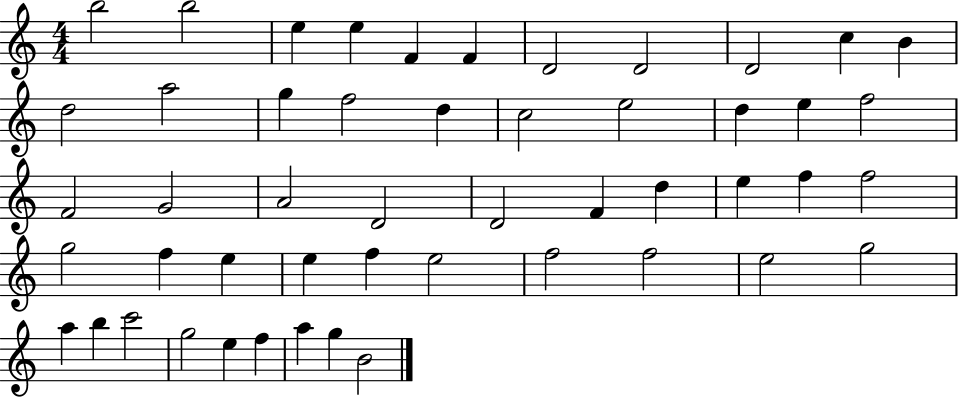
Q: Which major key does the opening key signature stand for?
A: C major